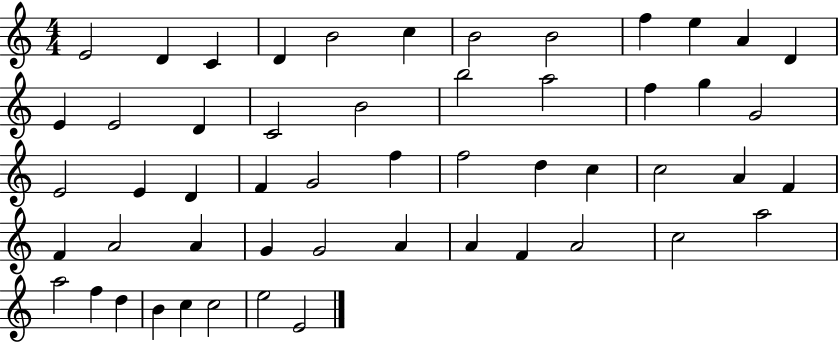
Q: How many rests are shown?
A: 0